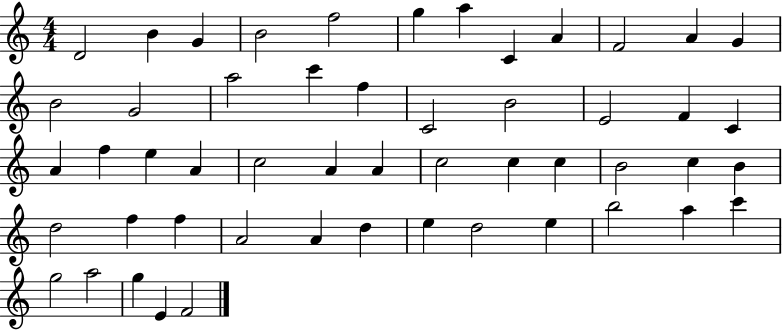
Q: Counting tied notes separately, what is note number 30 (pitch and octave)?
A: C5